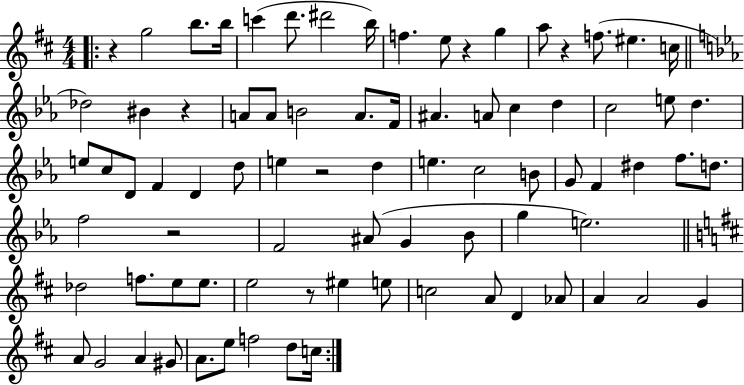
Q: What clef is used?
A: treble